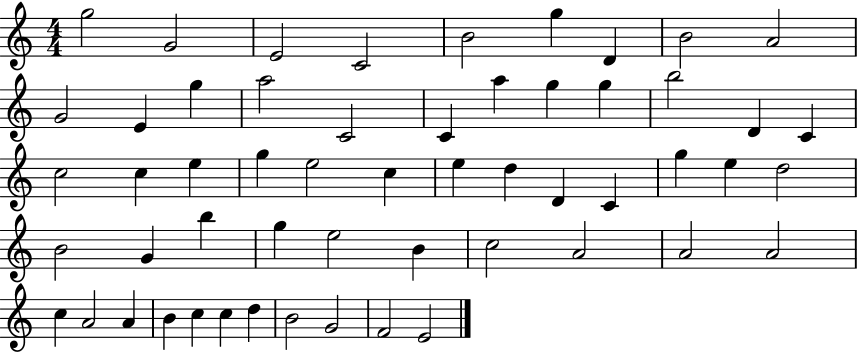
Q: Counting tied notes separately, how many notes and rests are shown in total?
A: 55